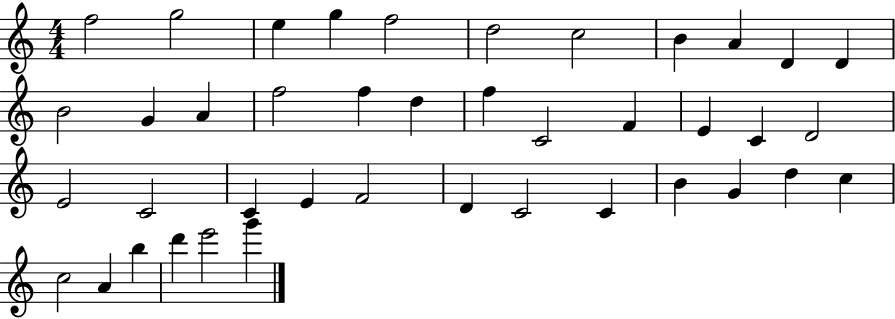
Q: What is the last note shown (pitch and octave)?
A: G6